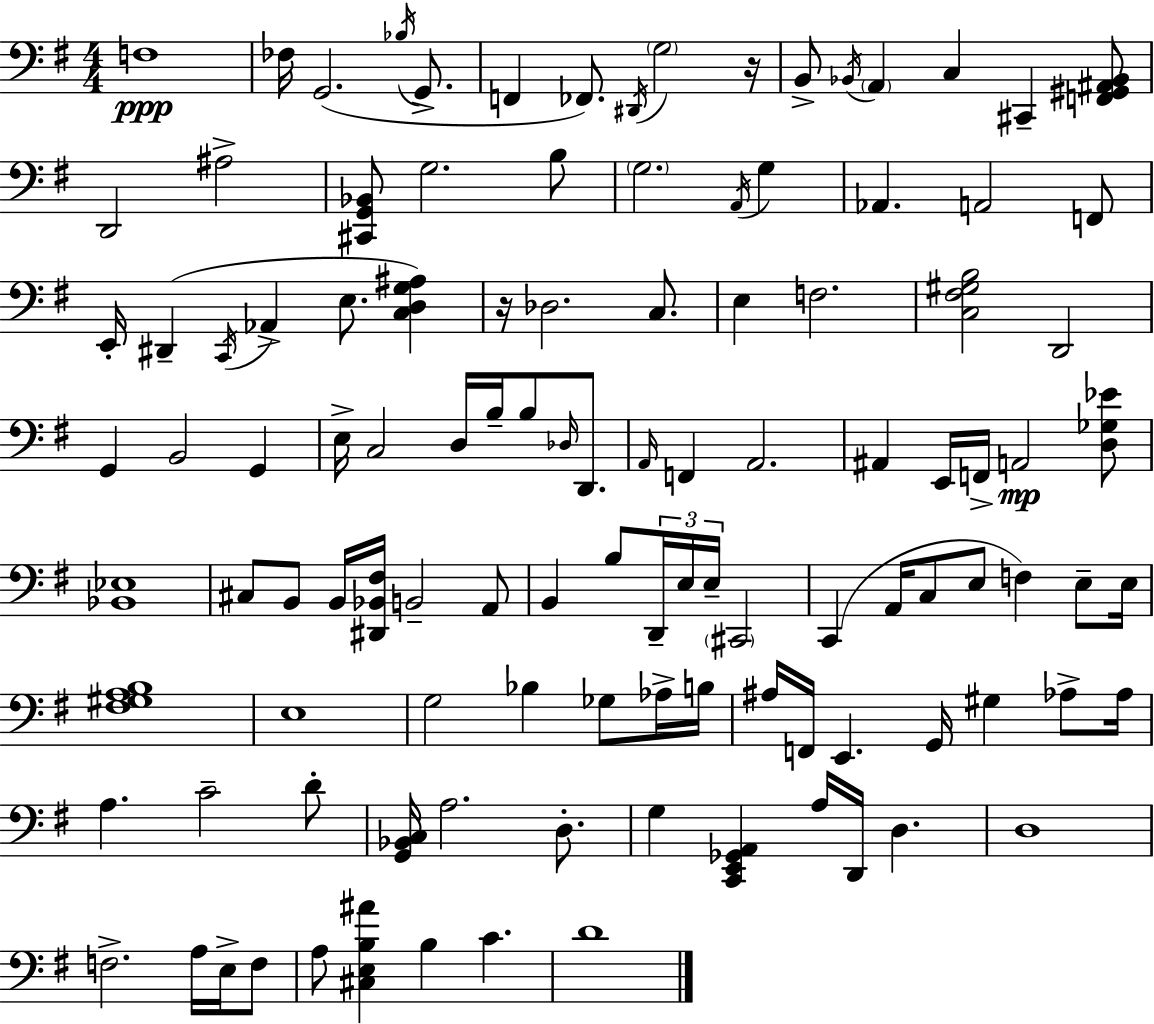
F3/w Fb3/s G2/h. {Bb3/s} G2/e. F2/q Fb2/e. {D#2/s} G3/h R/s B2/e {Bb2/s} A2/q C3/q C#2/q [F2,G#2,A#2,Bb2]/e D2/h A#3/h [C#2,G2,Bb2]/e G3/h. B3/e G3/h. {A2/s} G3/q Ab2/q. A2/h F2/e E2/s D#2/q {C2/s} Ab2/q E3/e. [C3,D3,G3,A#3]/q R/s Db3/h. C3/e. E3/q F3/h. [C3,F#3,G#3,B3]/h D2/h G2/q B2/h G2/q E3/s C3/h D3/s B3/s B3/e {Db3/s} D2/e. {A2/s} F2/q A2/h. A#2/q E2/s F2/s A2/h [D3,Gb3,Eb4]/e [Bb2,Eb3]/w C#3/e B2/e B2/s [D#2,Bb2,F#3]/s B2/h A2/e B2/q B3/e 3(D2/s E3/s E3/s) C#2/h C2/q A2/s C3/e E3/e F3/q E3/e E3/s [F#3,G#3,A3,B3]/w E3/w G3/h Bb3/q Gb3/e Ab3/s B3/s A#3/s F2/s E2/q. G2/s G#3/q Ab3/e Ab3/s A3/q. C4/h D4/e [G2,Bb2,C3]/s A3/h. D3/e. G3/q [C2,E2,Gb2,A2]/q A3/s D2/s D3/q. D3/w F3/h. A3/s E3/s F3/e A3/e [C#3,E3,B3,A#4]/q B3/q C4/q. D4/w